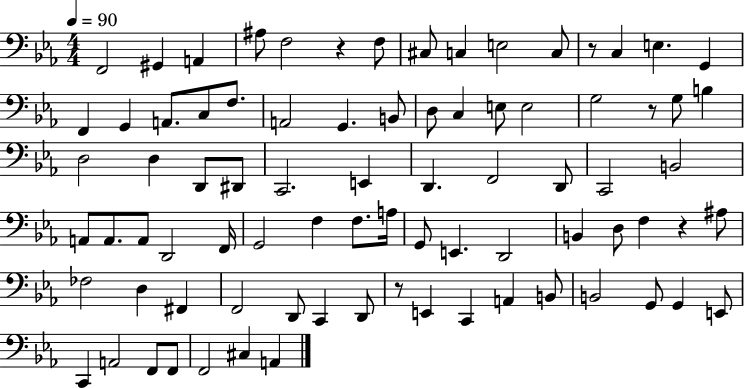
F2/h G#2/q A2/q A#3/e F3/h R/q F3/e C#3/e C3/q E3/h C3/e R/e C3/q E3/q. G2/q F2/q G2/q A2/e. C3/e F3/e. A2/h G2/q. B2/e D3/e C3/q E3/e E3/h G3/h R/e G3/e B3/q D3/h D3/q D2/e D#2/e C2/h. E2/q D2/q. F2/h D2/e C2/h B2/h A2/e A2/e. A2/e D2/h F2/s G2/h F3/q F3/e. A3/s G2/e E2/q. D2/h B2/q D3/e F3/q R/q A#3/e Fb3/h D3/q F#2/q F2/h D2/e C2/q D2/e R/e E2/q C2/q A2/q B2/e B2/h G2/e G2/q E2/e C2/q A2/h F2/e F2/e F2/h C#3/q A2/q